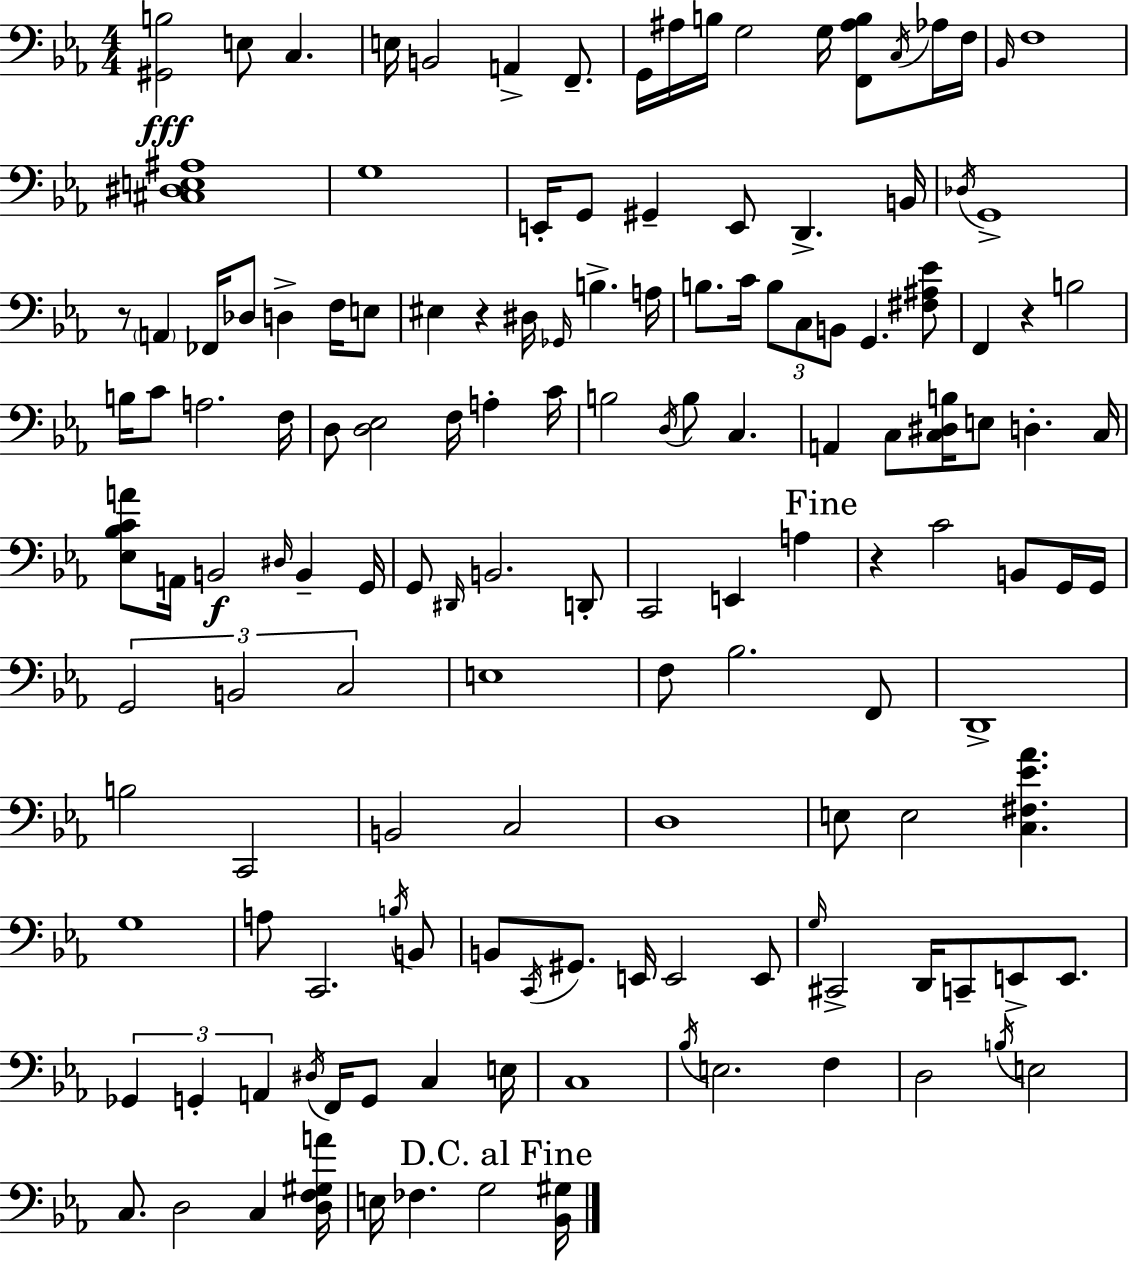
[G#2,B3]/h E3/e C3/q. E3/s B2/h A2/q F2/e. G2/s A#3/s B3/s G3/h G3/s [F2,A#3,B3]/e {C3/s} Ab3/s F3/s {Bb2/s} F3/w [C#3,D#3,E3,A#3]/w G3/w E2/s G2/e G#2/q E2/e D2/q. B2/s {Db3/s} G2/w R/e A2/q Fb2/s Db3/e D3/q F3/s E3/e E#3/q R/q D#3/s {Gb2/s} B3/q. A3/s B3/e. C4/s 3(B3/e C3/e B2/e) G2/q. [F#3,A#3,Eb4]/e F2/q R/q B3/h B3/s C4/e A3/h. F3/s D3/e [D3,Eb3]/h F3/s A3/q C4/s B3/h {D3/s} B3/e C3/q. A2/q C3/e [C3,D#3,B3]/s E3/e D3/q. C3/s [Eb3,Bb3,C4,A4]/e A2/s B2/h {D#3/s} B2/q G2/s G2/e {D#2/s} B2/h. D2/e C2/h E2/q A3/q R/q C4/h B2/e G2/s G2/s 3(G2/h B2/h C3/h) E3/w F3/e Bb3/h. F2/e D2/w B3/h C2/h B2/h C3/h D3/w E3/e E3/h [C3,F#3,Eb4,Ab4]/q. G3/w A3/e C2/h. {B3/s} B2/e B2/e {C2/s} G#2/e. E2/s E2/h E2/e {G3/s} C#2/h D2/s C2/e E2/e E2/e. 3(Gb2/q G2/q A2/q) {D#3/s} F2/s G2/e C3/q E3/s C3/w {Bb3/s} E3/h. F3/q D3/h {B3/s} E3/h C3/e. D3/h C3/q [D3,F3,G#3,A4]/s E3/s Fb3/q. G3/h [Bb2,G#3]/s